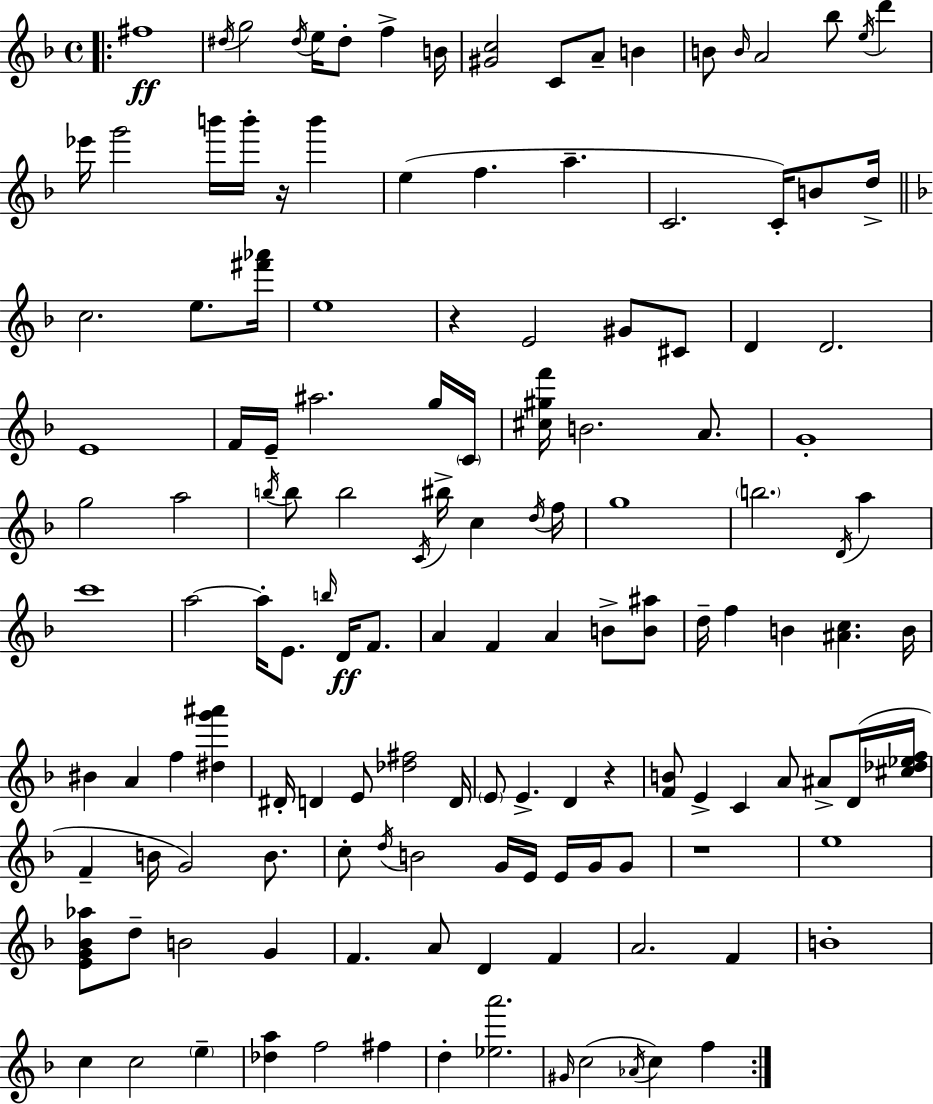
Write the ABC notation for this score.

X:1
T:
M:C
L:1/8
K:F
|: !ff!^f8 | {/^d/2} g4 {/^d/2} e/2 .^d !accent!f2 =B/2 | [^Gc]4 C !tenuto!A =B2 | =B {=B/2} A4 _b {/e/2} d'2 |
_e'/2 g'4 =b'/2 .=b'/2 z/2 =b'2 | (e2 f3 !tenuto!a3 | C6 .C/2) =B !accent!d/2 ||
K:Dm
c6 e3/2 [^f'_a']/2 | e8 | z2 E4 ^G ^C | D2 D6 |
E8 | F/2 !tenuto!E/2 ^a6 g/2 C/2 | [^c^gf']/2 =B6 A3/2 | .G8 |
g4 a4 | {/=b/2} =b =b4 {/C/2} !accent!^b/2 c2 {/d/2} f/2 | g8 | =b6 {/D/2} a2 |
c'8 | a4- .a/2 E3/2 {=b/2} !ff!D/2 F3/2 | A2 F2 A2 !accent!=B [=B^a] | !tenuto!d/2 f2 =B2 [^Ac]3 =B/2 |
^B2 A2 f2 [^dg'^a']2 | .^D/2 =D2 E [_d^f]4 =D/2 | E !accent!E3 D2 z2 | [F=B] !accent!E2 C2 A !accent!^A (D/2 [^c_d_ef]/2 |
!tenuto!F2 =B/2 G4) =B3/2 | .c {/d/2} =B4 G/2 E/2 E/2 G/2 G | z8 | e8 |
[EGB_a] !tenuto!d =B4 G2 | F3 A D2 F2 | A6 F2 | .=B8 |
c2 c4 !tenuto!e2 | [_da]2 f4 ^f2 | .d2 [_ea']6 | {^G/2} (c4 {/_A/2} c2) f2 :|